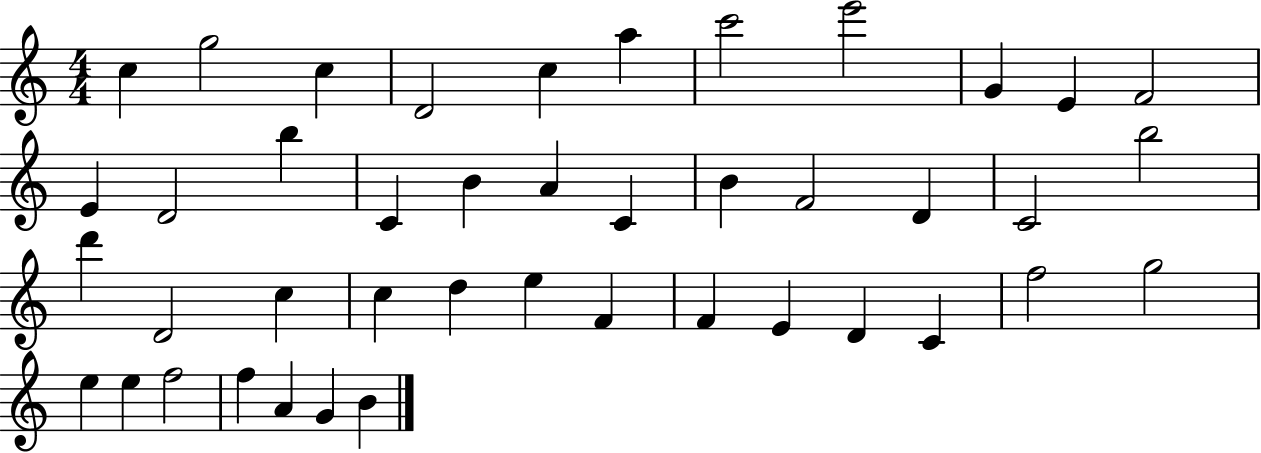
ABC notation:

X:1
T:
M:4/4
L:1/8
K:C
c2 g4 c2 | D4 c2 a2 | c'4 e'4 | G2 E2 F4 |
E2 D4 b2 | C2 B2 A2 C2 | B2 F4 D2 | C4 b4 |
d'2 D4 c2 | c2 d2 e2 F2 | F2 E2 D2 C2 | f4 g4 |
e2 e2 f4 | f2 A2 G2 B2 |]